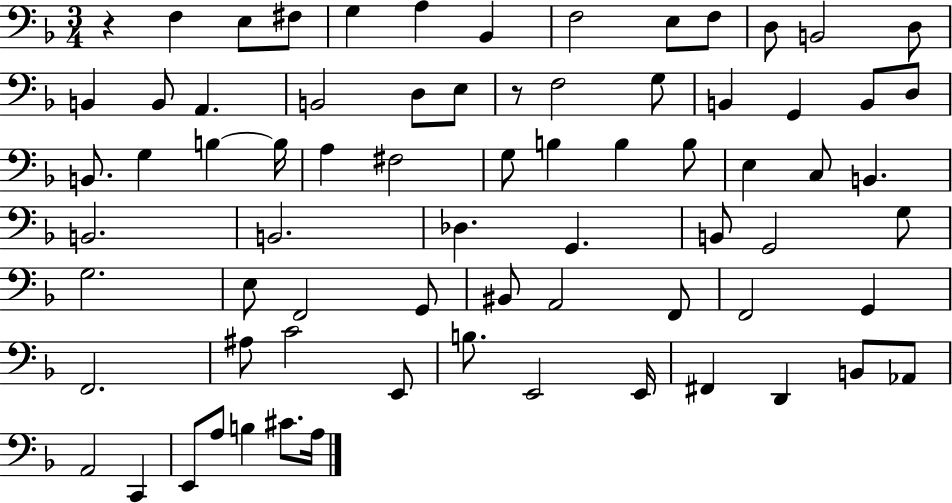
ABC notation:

X:1
T:
M:3/4
L:1/8
K:F clef=bass
z2 F,2 E, ^F, | G,2 A,2 B,,2 | F,4 E, F, | D, =B,,4 D, |
=B,,2 =B,, A,,3 | =B,,4 D, E, | z F,4 G, | =B,,2 G,,2 =B,, D, |
=B,,3/2 G,2 =B,2- =B,/2 | A,2 ^F,4 | G, =B,2 =B,2 =B, | E,2 C, =B,,3 |
=B,,6 | =B,,6 | _D,3 G,,3 | =B,, G,,4 G, |
G,6 | E, F,,4 G,, | ^B,, A,,4 F,, | F,,4 G,,2 |
F,,6 | ^A, C4 E,, | =B,3/2 E,,4 E,,/2 | ^F,,2 D,,2 =B,, _A,, |
A,,4 C,,2 | E,, A, =B,2 ^C3/2 A,/2 |]